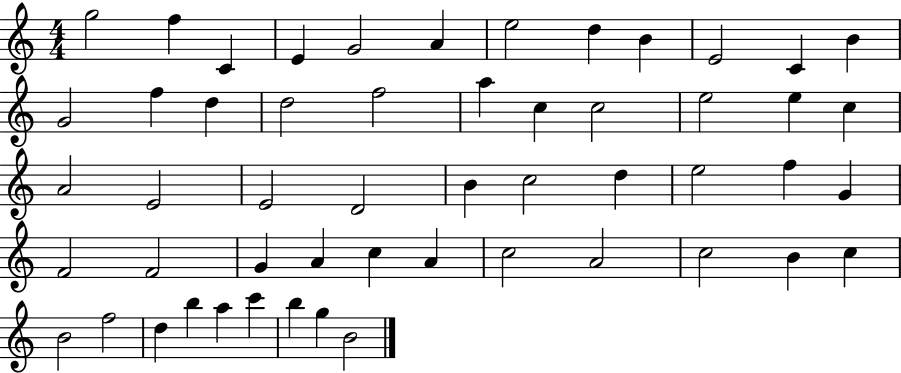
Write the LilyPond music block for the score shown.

{
  \clef treble
  \numericTimeSignature
  \time 4/4
  \key c \major
  g''2 f''4 c'4 | e'4 g'2 a'4 | e''2 d''4 b'4 | e'2 c'4 b'4 | \break g'2 f''4 d''4 | d''2 f''2 | a''4 c''4 c''2 | e''2 e''4 c''4 | \break a'2 e'2 | e'2 d'2 | b'4 c''2 d''4 | e''2 f''4 g'4 | \break f'2 f'2 | g'4 a'4 c''4 a'4 | c''2 a'2 | c''2 b'4 c''4 | \break b'2 f''2 | d''4 b''4 a''4 c'''4 | b''4 g''4 b'2 | \bar "|."
}